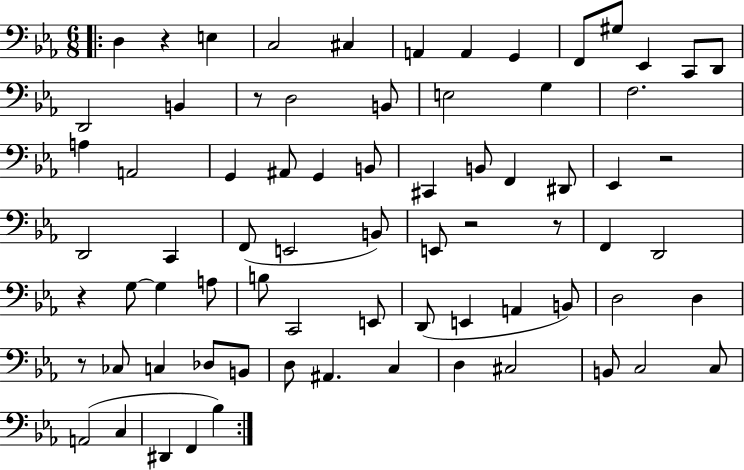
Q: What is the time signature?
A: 6/8